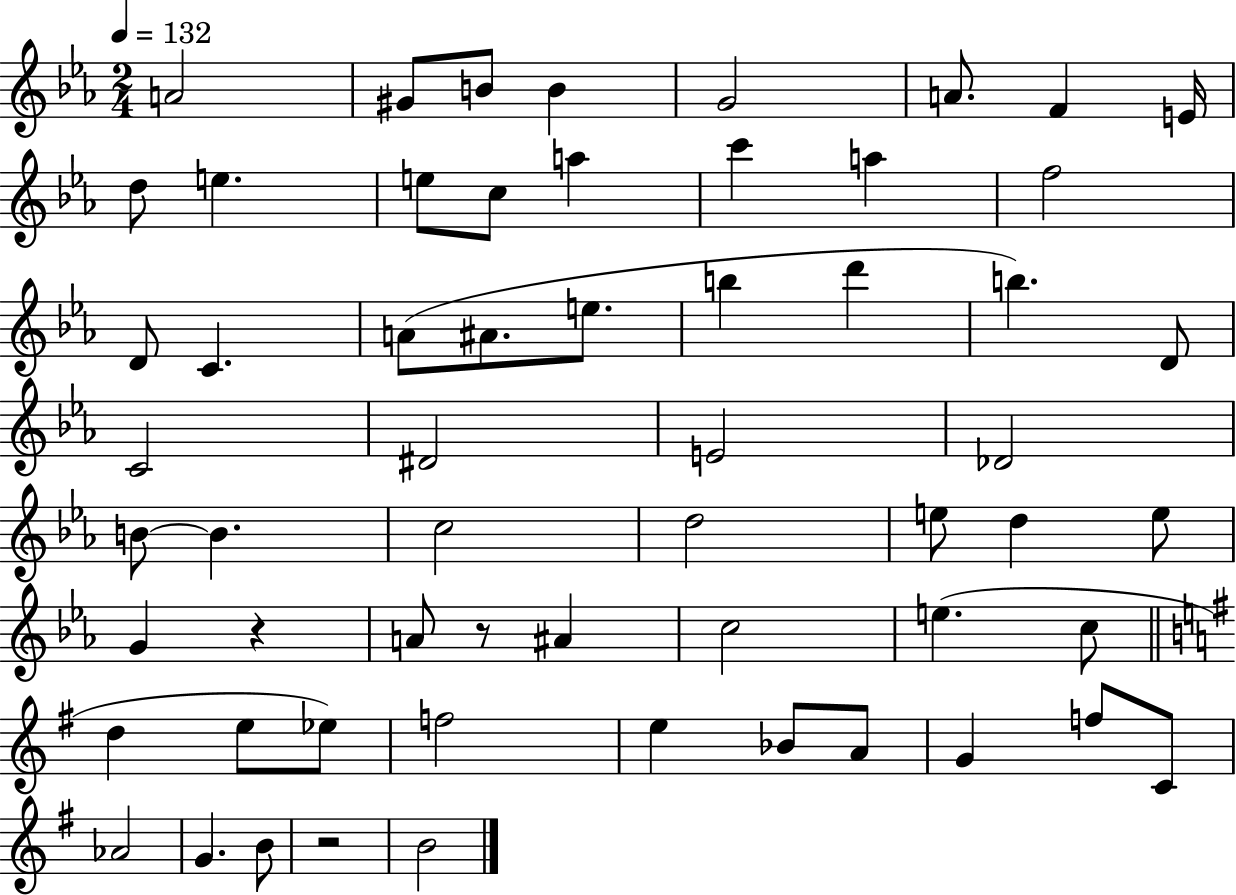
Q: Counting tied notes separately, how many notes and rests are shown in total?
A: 59